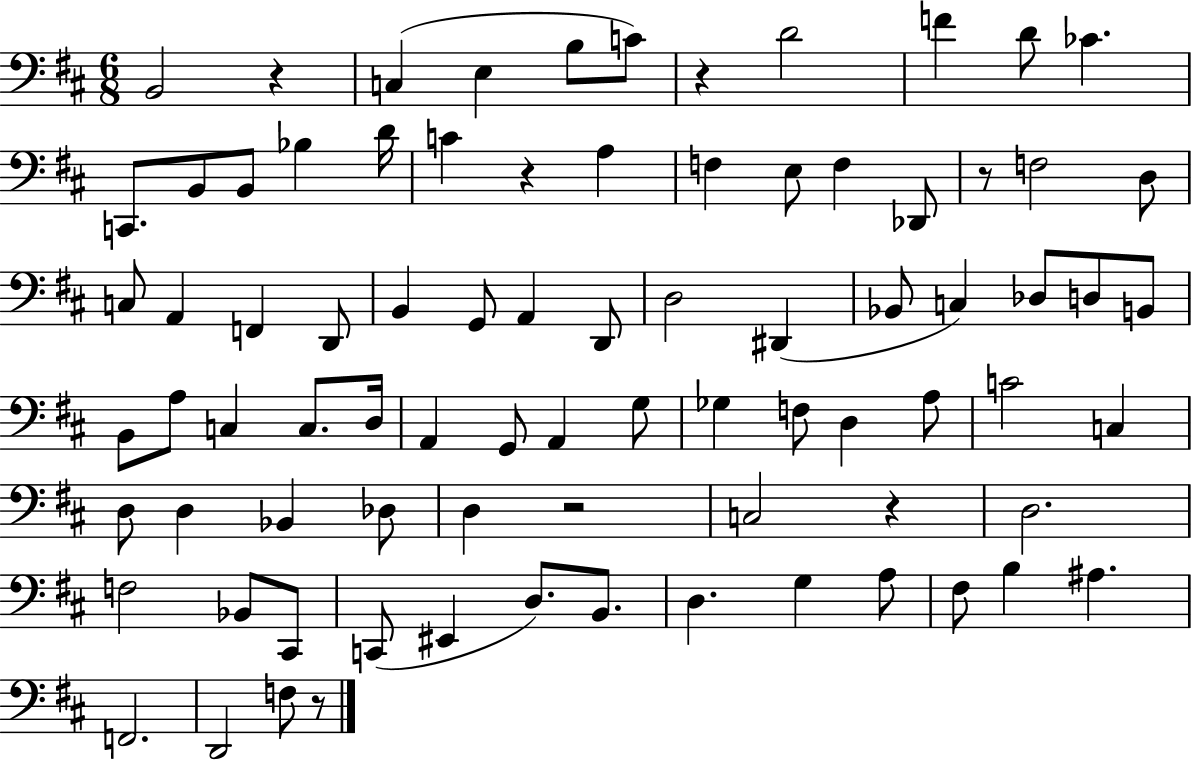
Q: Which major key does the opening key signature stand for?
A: D major